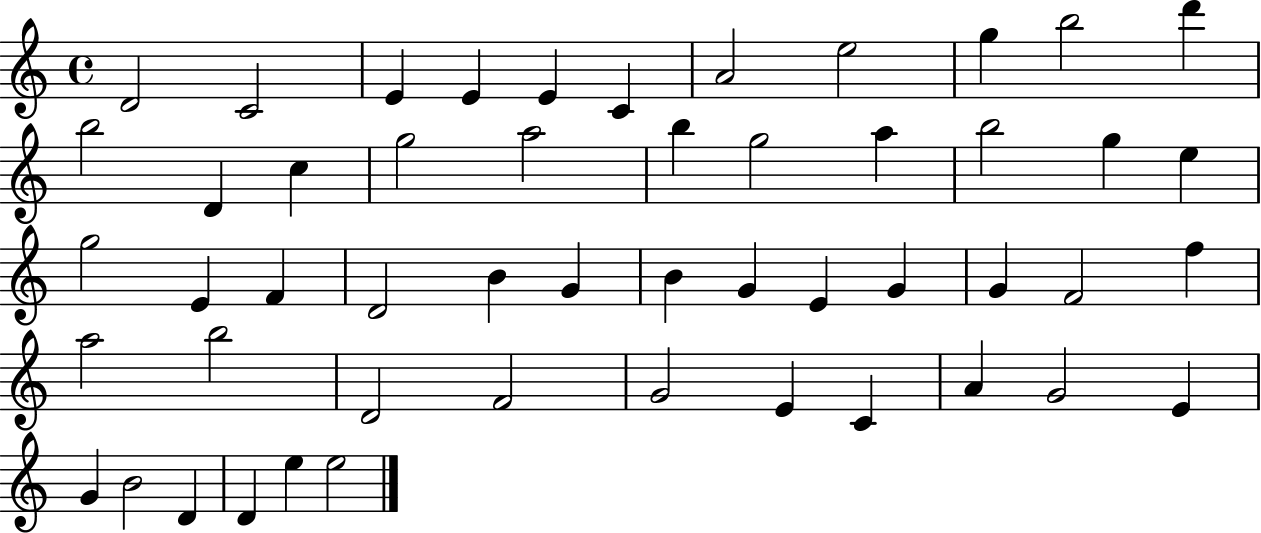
X:1
T:
M:C
L:1/8
K:C
D4 C4 | E2 E2 E2 C2 | A4 e4 | g2 b4 d'2 |
b4 D2 c2 | g4 a4 | b2 g4 a2 | b4 g2 e2 |
g4 E2 F2 | D4 B2 G2 | B2 G2 E2 G2 | G2 F4 f2 |
a4 b4 | D4 F4 | G4 E2 C2 | A2 G4 E2 |
G2 B4 D2 | D2 e2 e4 |]